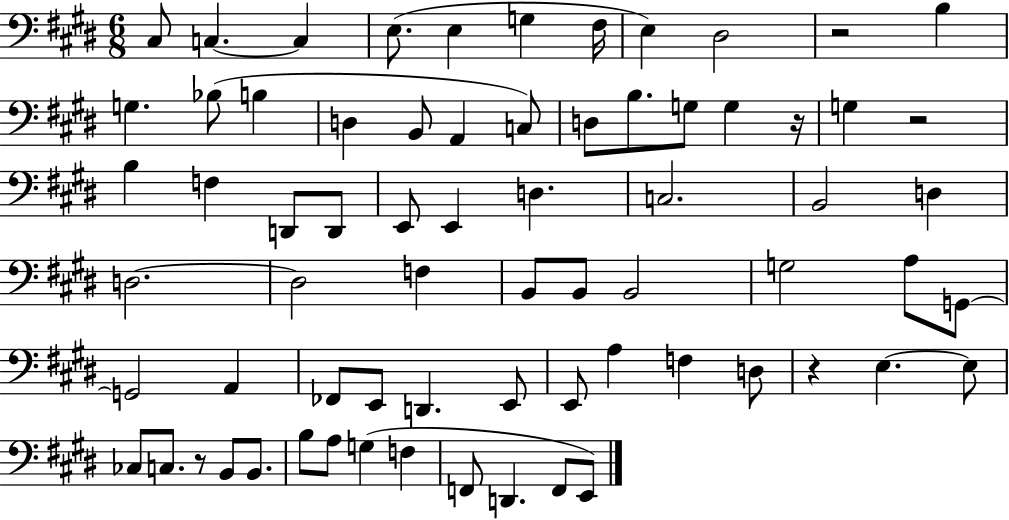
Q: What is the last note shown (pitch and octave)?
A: E2